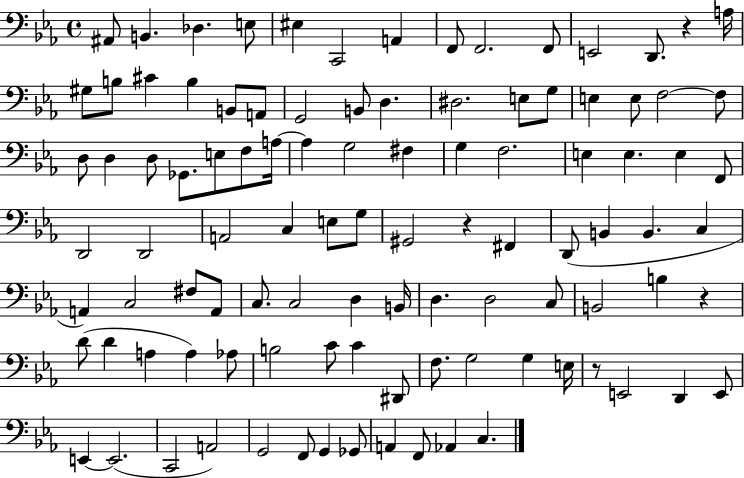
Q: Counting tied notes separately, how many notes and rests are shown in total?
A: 102